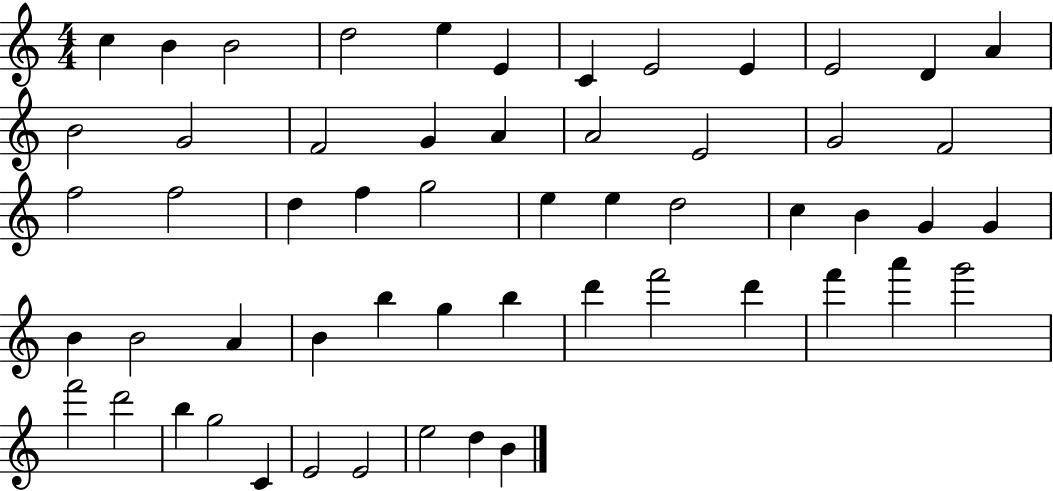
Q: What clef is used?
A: treble